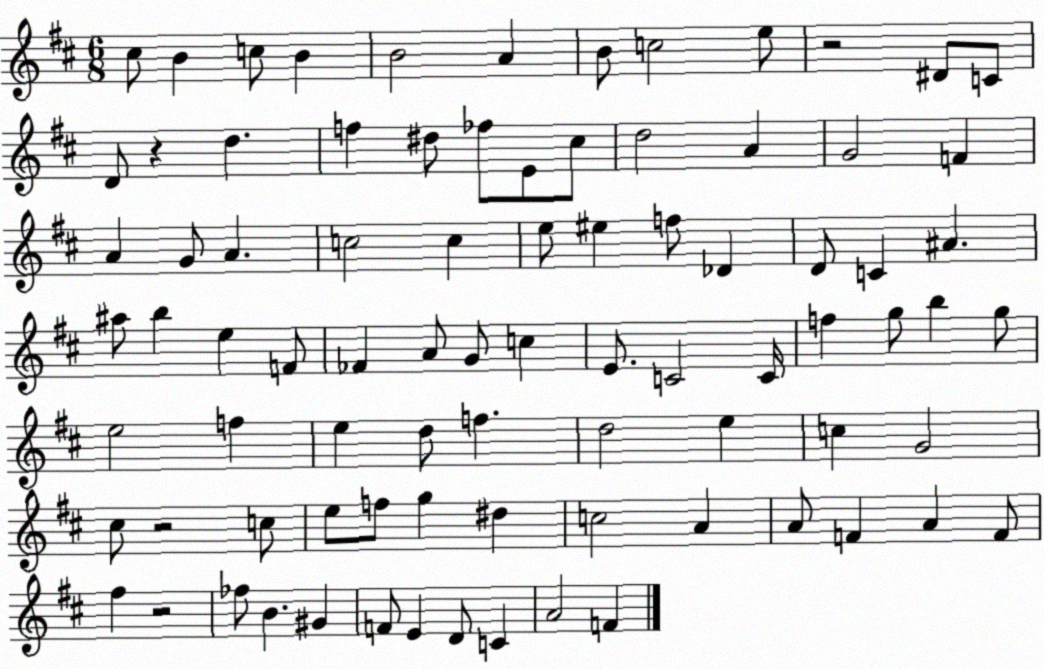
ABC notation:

X:1
T:
M:6/8
L:1/8
K:D
c B2 =c B2 | B4 A2 | B =c4 e | z4 ^D =C |
D z2 d3 | =f2 ^d _f E c | d4 A2 | G4 =F2 |
A2 G A3 | =c4 =c2 | e ^e2 =f _D2 | D =C2 ^A3 |
^a b2 e2 =F | _F2 A G =c2 | E3/2 =C4 =C/2 | =f2 g b2 g |
e4 =f2 | e2 d =f3 | d4 e2 | =c2 G4 |
c z4 =c | e =f g2 ^d2 | =c4 A2 | A =F2 A2 =F |
f2 z4 | _f B3 ^G2 | =F E2 D =C2 | A4 =F2 |]